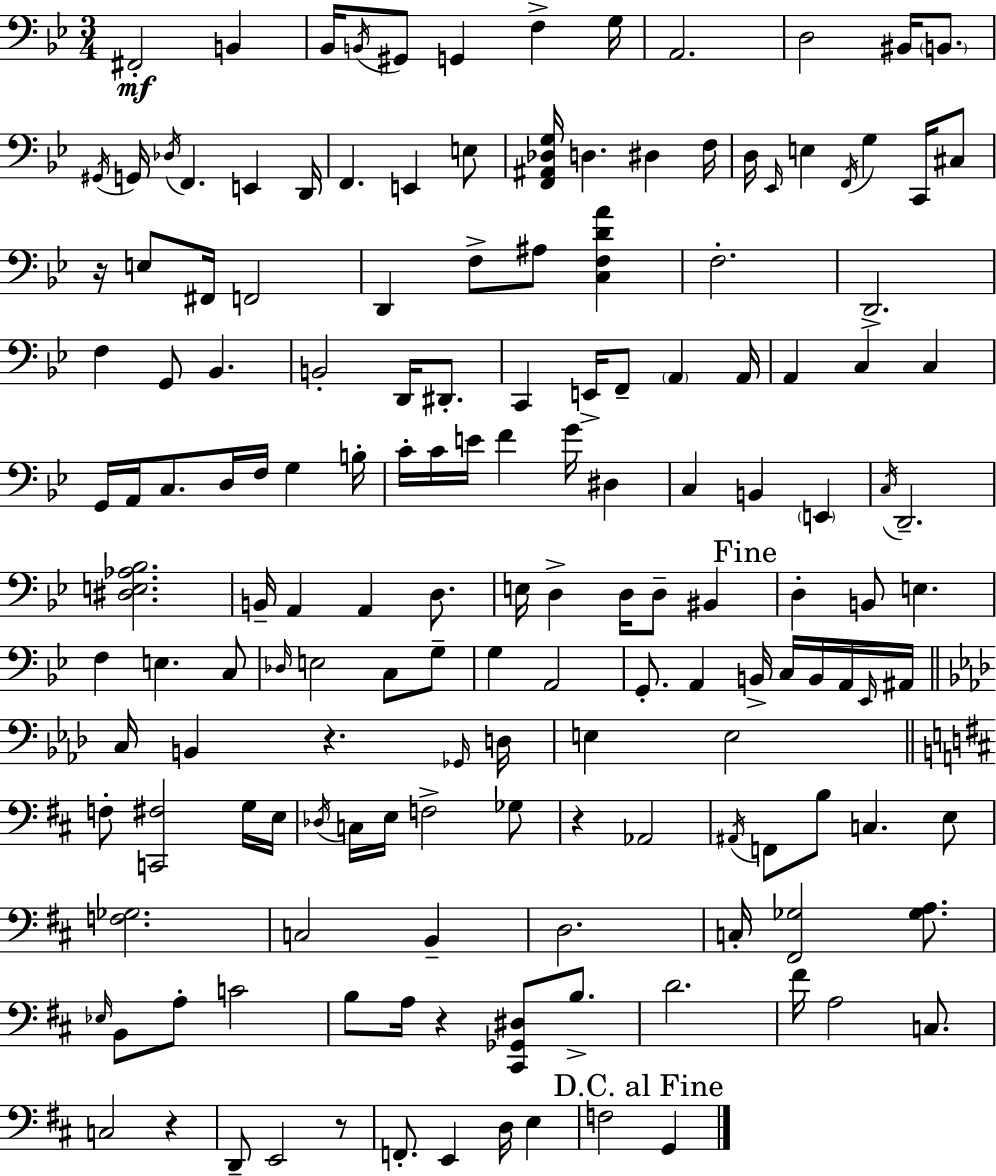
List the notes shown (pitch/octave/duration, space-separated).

F#2/h B2/q Bb2/s {B2/s} G#2/e G2/q F3/q G3/s A2/h. D3/h B#2/s B2/e. {G#2/s} G2/s {Db3/s} F2/q. E2/q D2/s F2/q. E2/q E3/e [F2,A#2,Db3,G3]/s D3/q. D#3/q F3/s D3/s {Eb2/s} E3/q {F2/s} G3/q C2/s C#3/e R/s E3/e F#2/s F2/h D2/q F3/e A#3/e [C3,F3,D4,A4]/q F3/h. D2/h. F3/q G2/e Bb2/q. B2/h D2/s D#2/e. C2/q E2/s F2/e A2/q A2/s A2/q C3/q C3/q G2/s A2/s C3/e. D3/s F3/s G3/q B3/s C4/s C4/s E4/s F4/q G4/s D#3/q C3/q B2/q E2/q {C3/s} D2/h. [D#3,E3,Ab3,Bb3]/h. B2/s A2/q A2/q D3/e. E3/s D3/q D3/s D3/e B#2/q D3/q B2/e E3/q. F3/q E3/q. C3/e {Db3/s} E3/h C3/e G3/e G3/q A2/h G2/e. A2/q B2/s C3/s B2/s A2/s {Eb2/s} A#2/s C3/s B2/q R/q. {Gb2/s} D3/s E3/q E3/h F3/e [C2,F#3]/h G3/s E3/s {Db3/s} C3/s E3/s F3/h Gb3/e R/q Ab2/h {A#2/s} F2/e B3/e C3/q. E3/e [F3,Gb3]/h. C3/h B2/q D3/h. C3/s [F#2,Gb3]/h [Gb3,A3]/e. {Eb3/s} B2/e A3/e C4/h B3/e A3/s R/q [C#2,Gb2,D#3]/e B3/e. D4/h. F#4/s A3/h C3/e. C3/h R/q D2/e E2/h R/e F2/e. E2/q D3/s E3/q F3/h G2/q